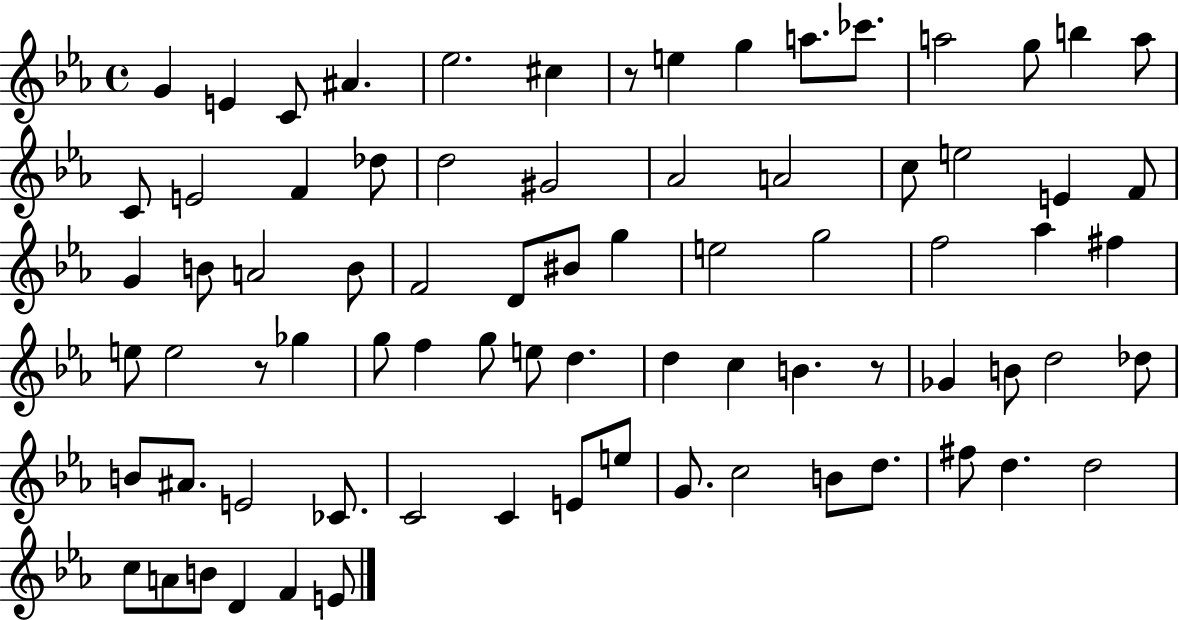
G4/q E4/q C4/e A#4/q. Eb5/h. C#5/q R/e E5/q G5/q A5/e. Cb6/e. A5/h G5/e B5/q A5/e C4/e E4/h F4/q Db5/e D5/h G#4/h Ab4/h A4/h C5/e E5/h E4/q F4/e G4/q B4/e A4/h B4/e F4/h D4/e B#4/e G5/q E5/h G5/h F5/h Ab5/q F#5/q E5/e E5/h R/e Gb5/q G5/e F5/q G5/e E5/e D5/q. D5/q C5/q B4/q. R/e Gb4/q B4/e D5/h Db5/e B4/e A#4/e. E4/h Cb4/e. C4/h C4/q E4/e E5/e G4/e. C5/h B4/e D5/e. F#5/e D5/q. D5/h C5/e A4/e B4/e D4/q F4/q E4/e